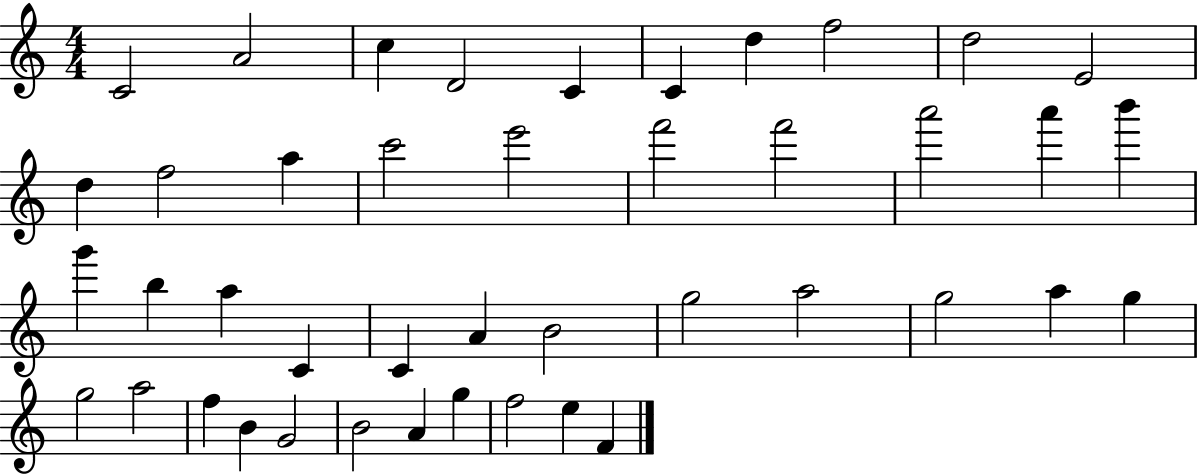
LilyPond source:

{
  \clef treble
  \numericTimeSignature
  \time 4/4
  \key c \major
  c'2 a'2 | c''4 d'2 c'4 | c'4 d''4 f''2 | d''2 e'2 | \break d''4 f''2 a''4 | c'''2 e'''2 | f'''2 f'''2 | a'''2 a'''4 b'''4 | \break g'''4 b''4 a''4 c'4 | c'4 a'4 b'2 | g''2 a''2 | g''2 a''4 g''4 | \break g''2 a''2 | f''4 b'4 g'2 | b'2 a'4 g''4 | f''2 e''4 f'4 | \break \bar "|."
}